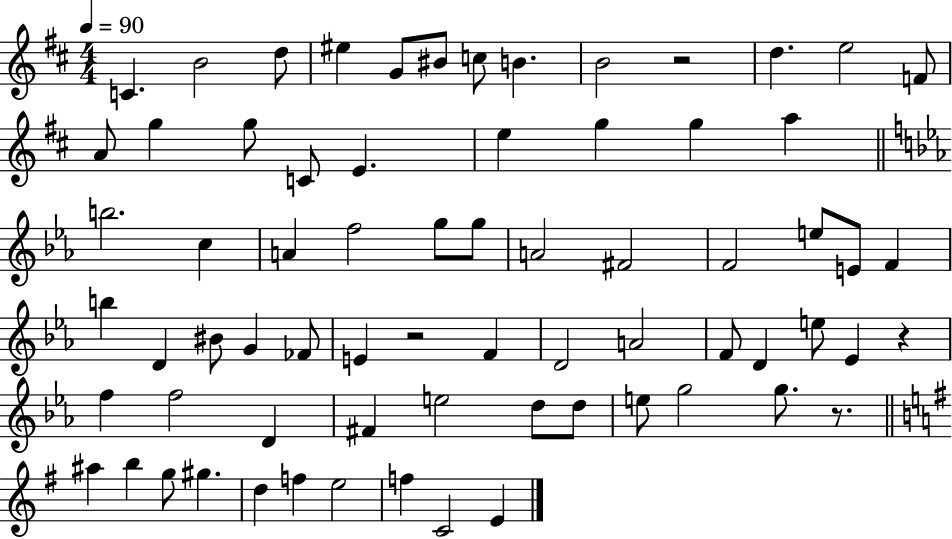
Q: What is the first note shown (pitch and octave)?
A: C4